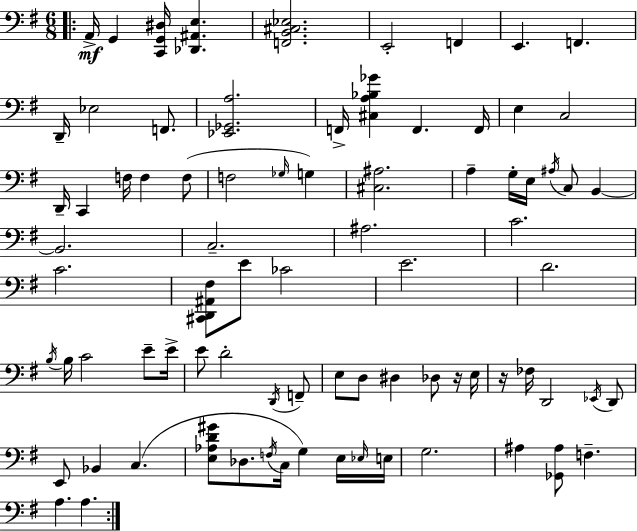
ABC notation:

X:1
T:
M:6/8
L:1/8
K:G clef=bass
|: !mf!!accent!A,,/2 G,,2 [C,,G,,^D,]/2 [_D,,^A,,E,]3 | [=F,,B,,^C,_E,]6 | .E,,4 =F,,2 | E,,3 =F,,3 |
!tenuto!D,,/2 _E,4 =F,,3/2 | [_E,,_G,,A,]6 | !accent!=F,,/2 [^C,A,_B,_G]2 =F,,3 =F,,/2 | E,2 C,4 |
!tenuto!D,,/2 C,,2 =F,/2 =F,2 (=F, | =F,4 {_G,/2} =G,2) | [^C,^A,]6 | !tenuto!A,2 .G,/2 E,/2 {/^A,/2} C, B,,2- |
B,,6 | !tenuto!C,6 | ^A,6 | C6 |
C6 | [^C,,D,,^A,,F,] E _C4 | E6 | D6 |
{/B,/2} B,/2 C4 !tenuto!E !accent!E/2 | E .D4 {/D,,/2} !tenuto!=F,, | E, D, ^D,2 _D, z/2 E,/2 | z/2 _F,/2 D,,4 {/_E,,/2} D,, |
E,, _B,,2 (C,3 | [E,_A,D^G] _D,3/2 {/=F,/2} C,/2 =G,2) E,/2 {_E,/2} =E,/2 | G,6 | ^A,2 [_G,,^A,] !tenuto!=F,3 |
A,3 A,3 :|